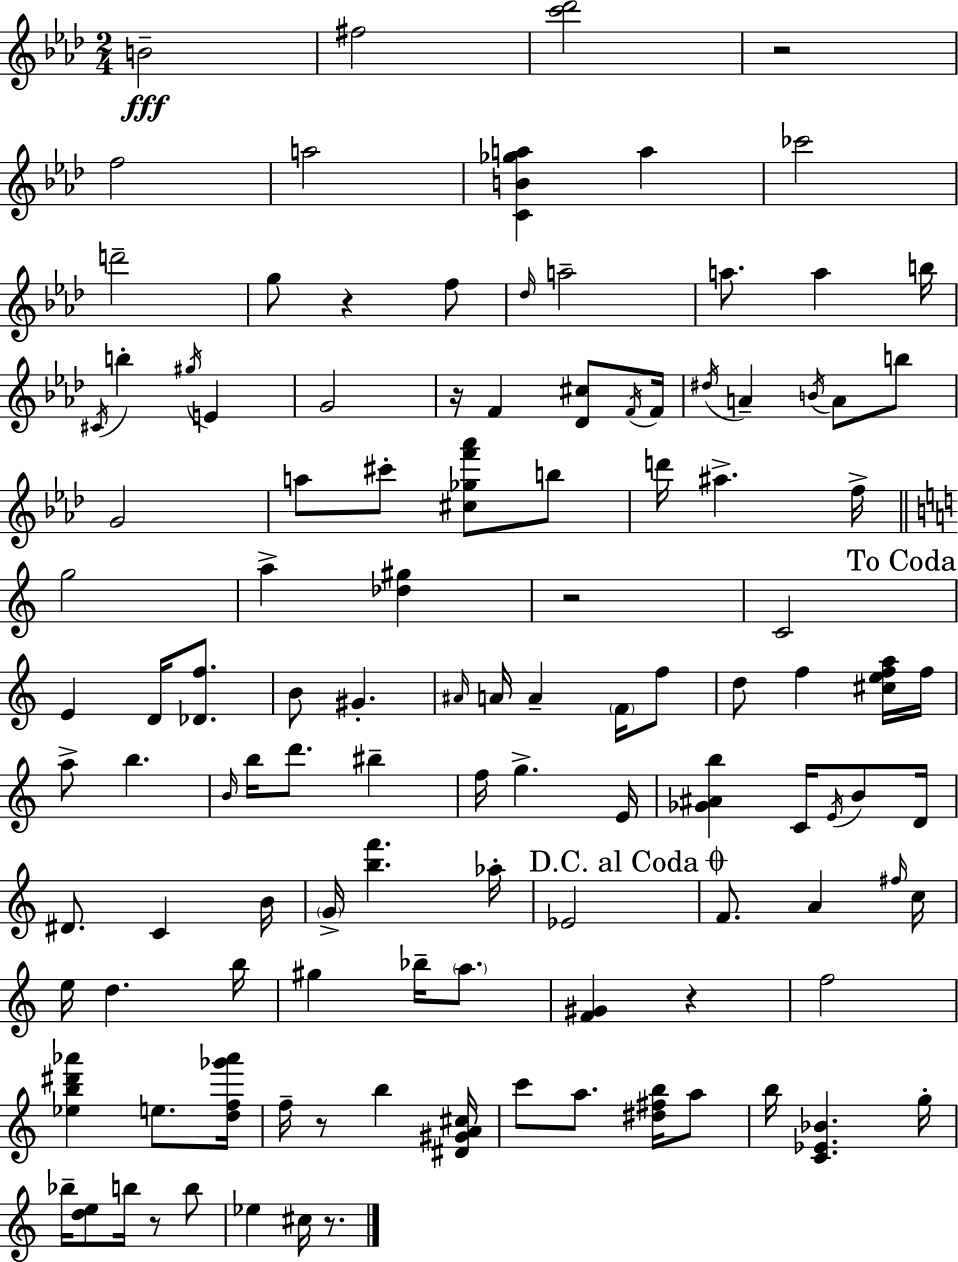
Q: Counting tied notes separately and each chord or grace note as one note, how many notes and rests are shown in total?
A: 116